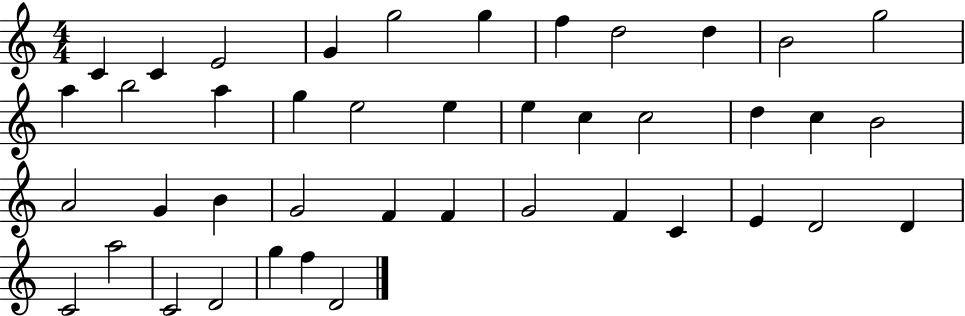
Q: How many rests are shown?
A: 0